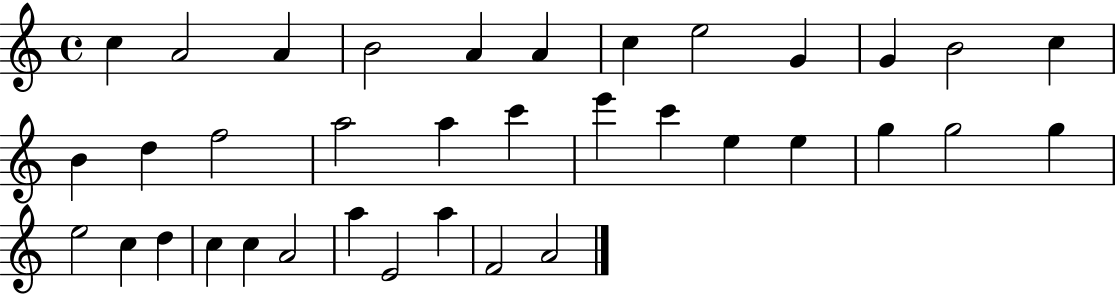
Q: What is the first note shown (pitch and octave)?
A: C5